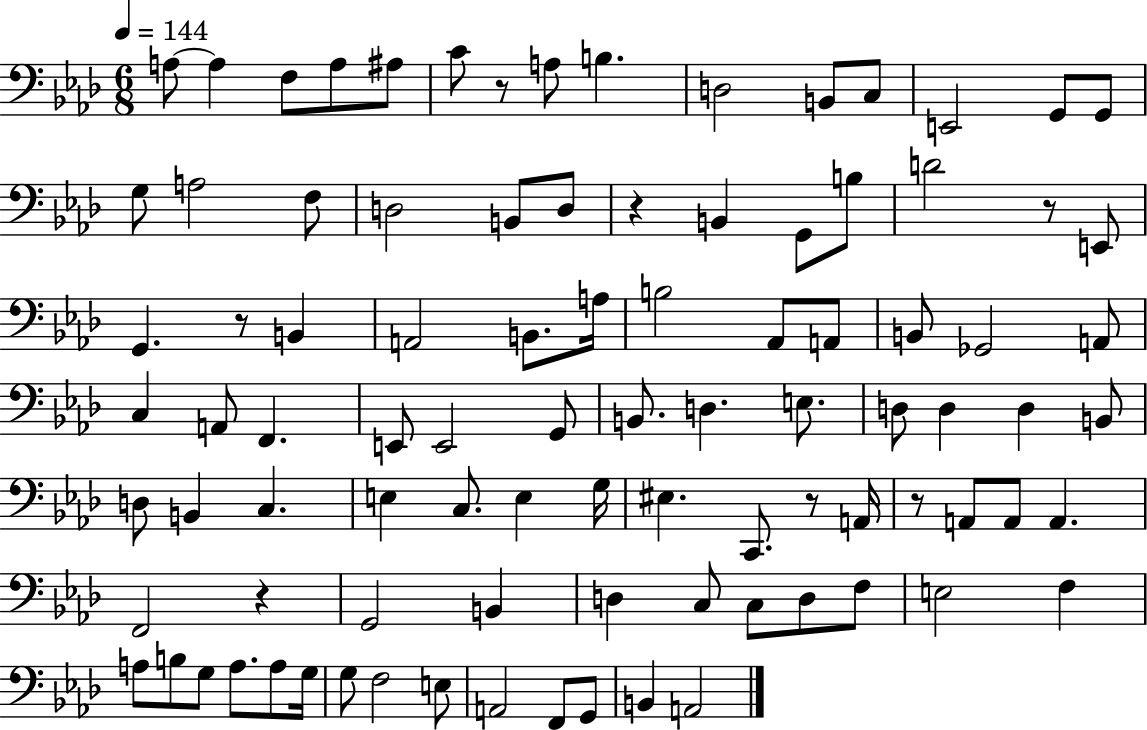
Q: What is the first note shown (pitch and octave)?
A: A3